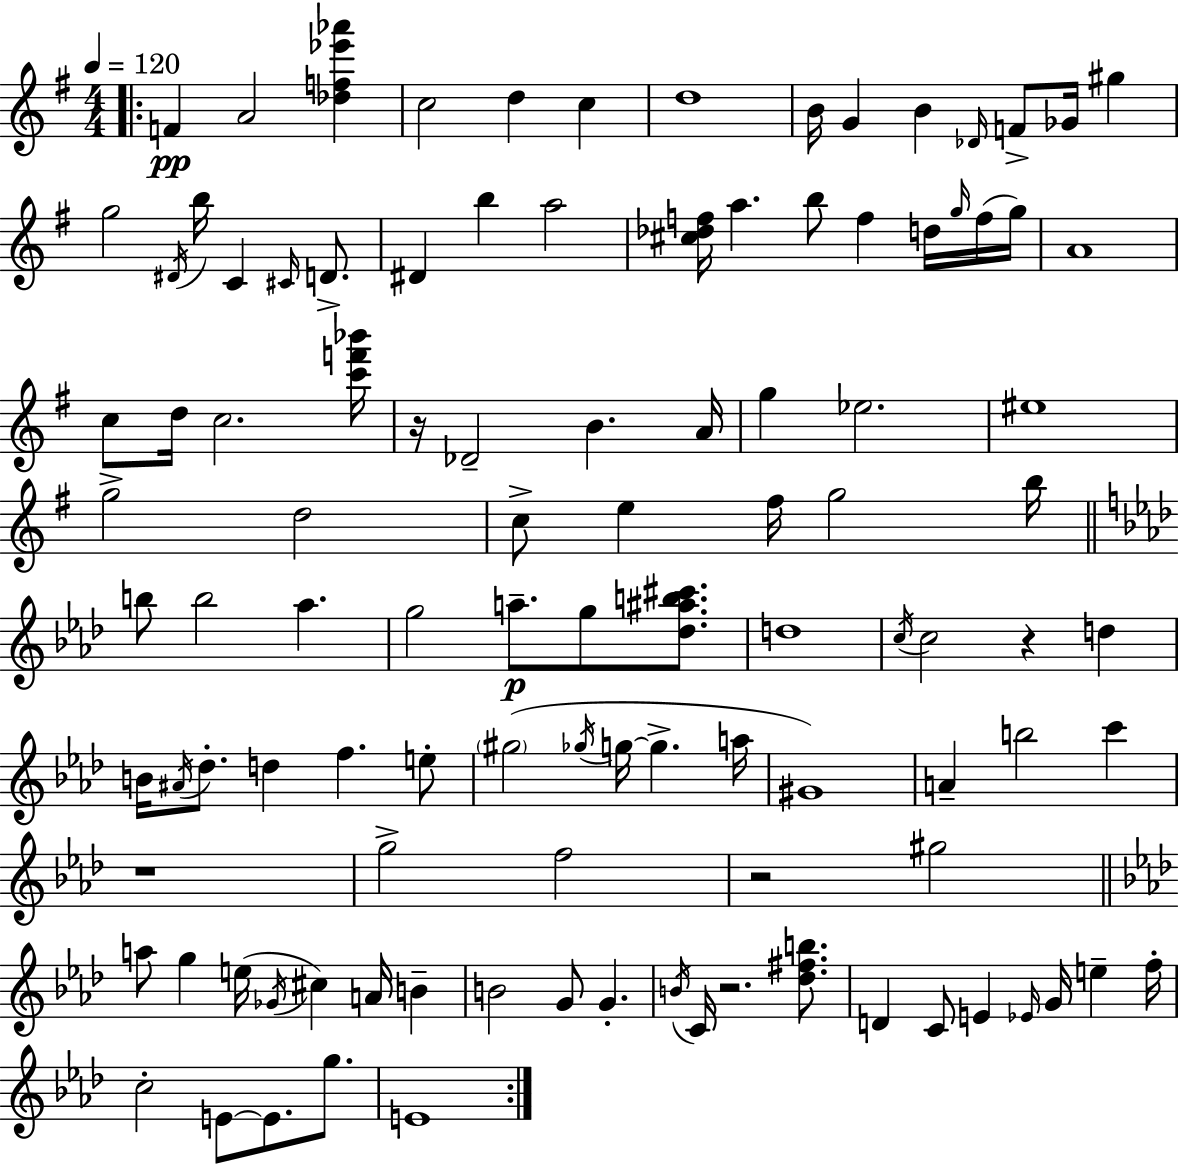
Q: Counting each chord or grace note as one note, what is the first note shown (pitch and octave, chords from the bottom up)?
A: F4